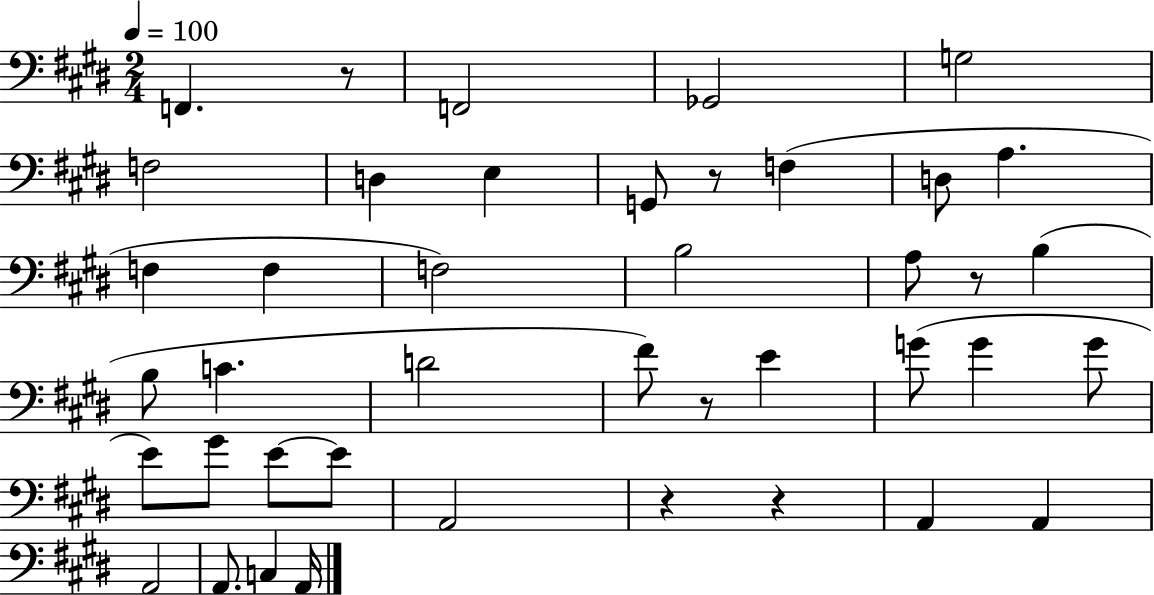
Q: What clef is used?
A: bass